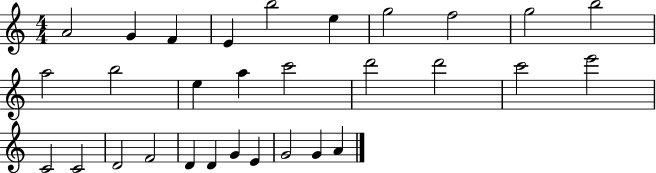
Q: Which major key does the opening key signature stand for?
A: C major